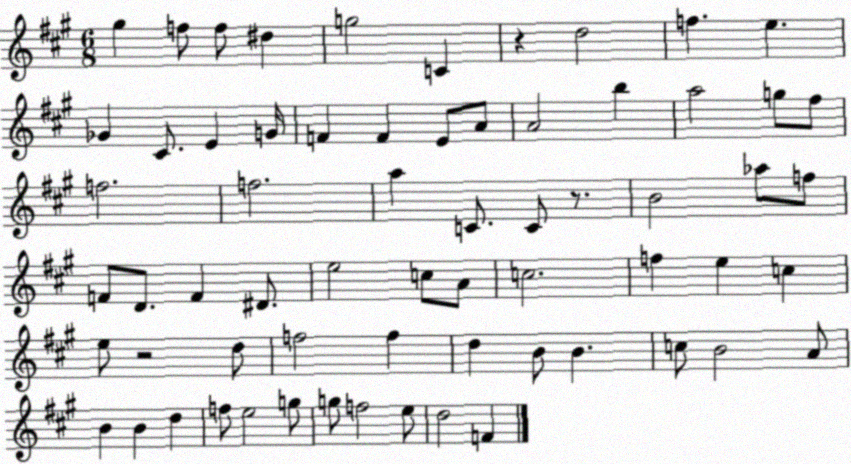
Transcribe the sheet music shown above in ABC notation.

X:1
T:
M:6/8
L:1/8
K:A
g2 =f =f ^d2 | =g4 =C2 | z2 d4 | =f3 e3 |
_G2 C3/2 E2 =G/2 | =F2 =F2 E A | A4 b2 | a4 =g f |
=f6 | =f6 | a2 =C3/2 =C z3/2 | B4 _a =f |
=F D3/2 =F2 ^D3/2 | e4 =c A | =c6 | =f2 e2 =c2 |
e z4 d | =f4 =f2 | d2 B B3 | =c B4 A |
B2 B2 d2 | =f e4 =g | =g =f4 e | d4 =F2 |]